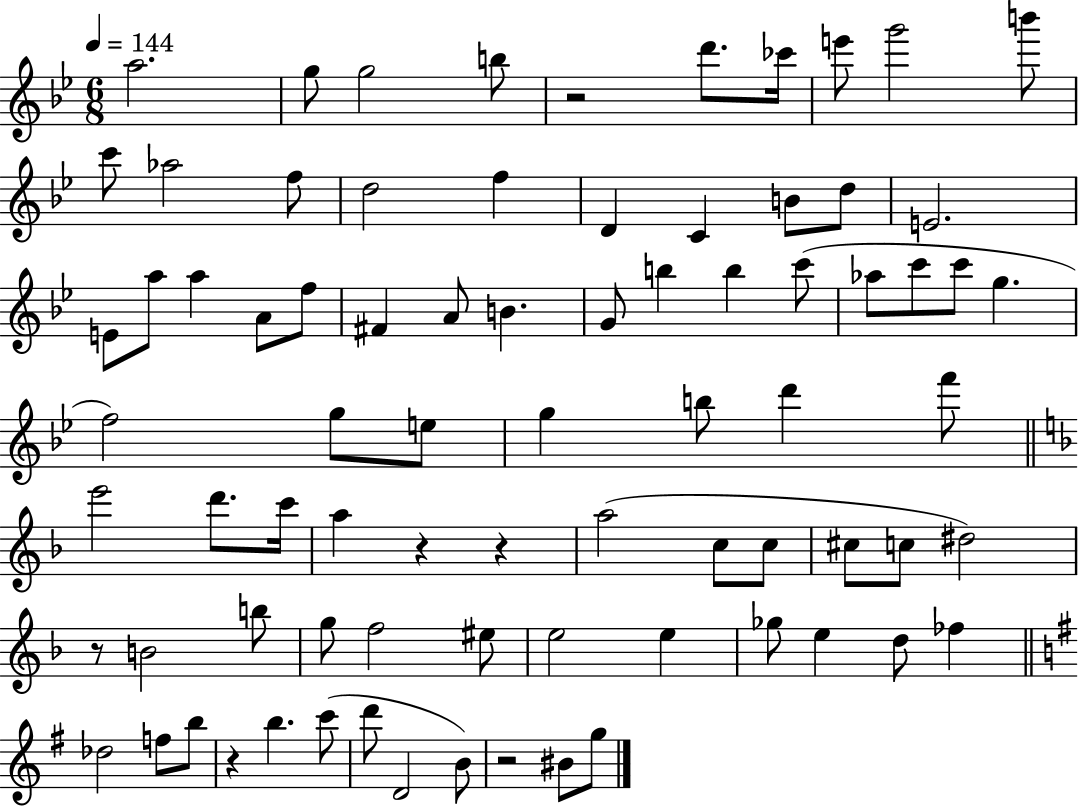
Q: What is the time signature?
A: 6/8